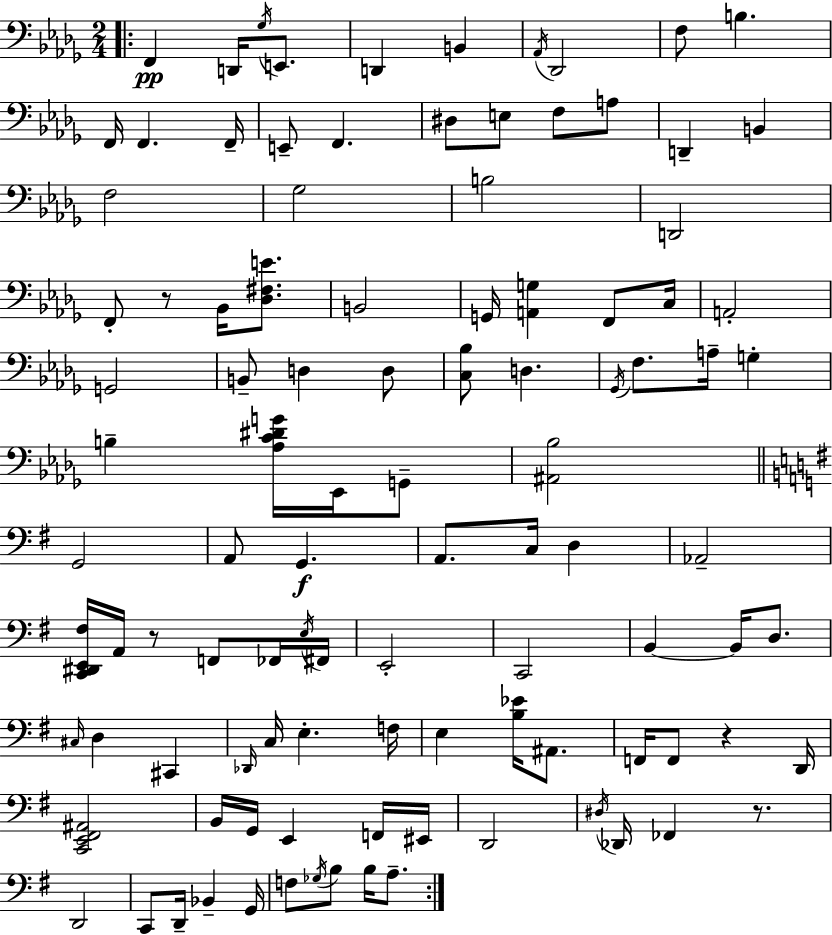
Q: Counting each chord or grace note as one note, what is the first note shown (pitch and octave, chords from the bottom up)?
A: F2